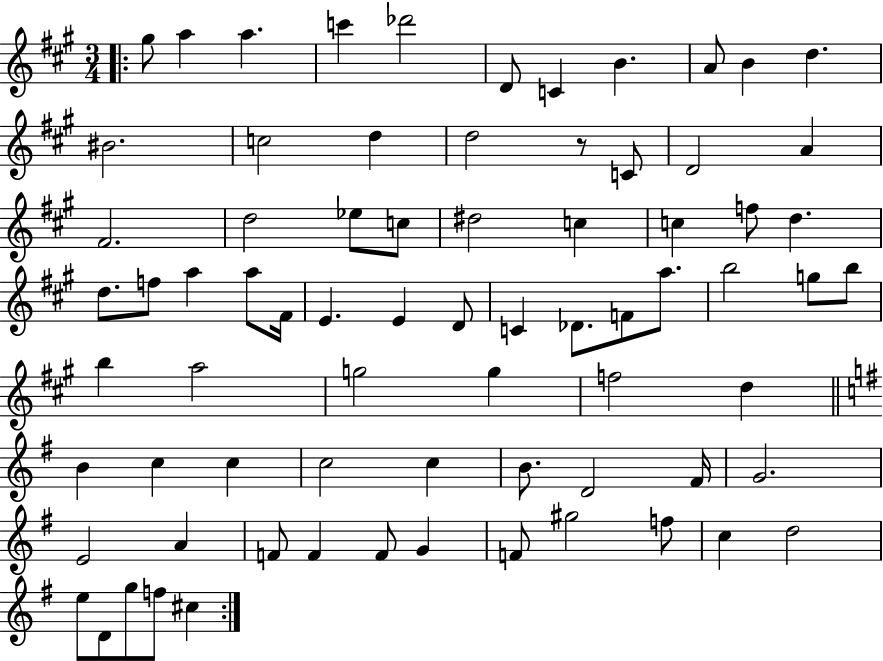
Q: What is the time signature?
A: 3/4